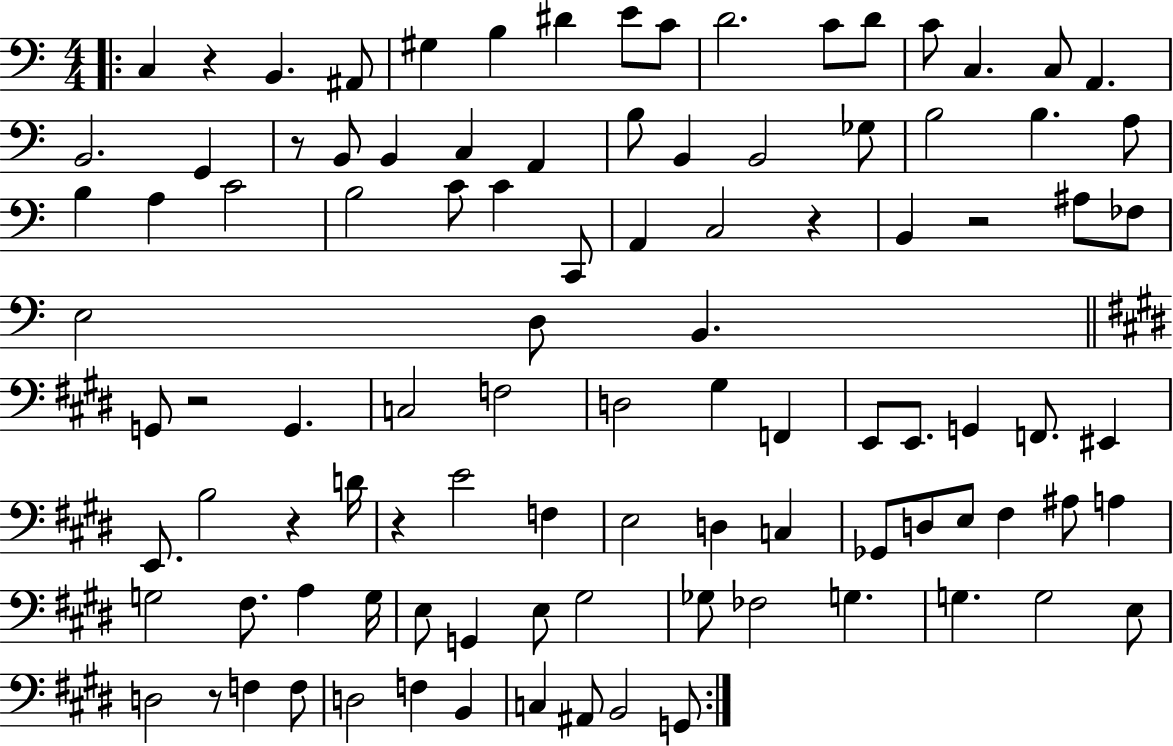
{
  \clef bass
  \numericTimeSignature
  \time 4/4
  \key c \major
  \repeat volta 2 { \bar ".|:" c4 r4 b,4. ais,8 | gis4 b4 dis'4 e'8 c'8 | d'2. c'8 d'8 | c'8 c4. c8 a,4. | \break b,2. g,4 | r8 b,8 b,4 c4 a,4 | b8 b,4 b,2 ges8 | b2 b4. a8 | \break b4 a4 c'2 | b2 c'8 c'4 c,8 | a,4 c2 r4 | b,4 r2 ais8 fes8 | \break e2 d8 b,4. | \bar "||" \break \key e \major g,8 r2 g,4. | c2 f2 | d2 gis4 f,4 | e,8 e,8. g,4 f,8. eis,4 | \break e,8. b2 r4 d'16 | r4 e'2 f4 | e2 d4 c4 | ges,8 d8 e8 fis4 ais8 a4 | \break g2 fis8. a4 g16 | e8 g,4 e8 gis2 | ges8 fes2 g4. | g4. g2 e8 | \break d2 r8 f4 f8 | d2 f4 b,4 | c4 ais,8 b,2 g,8 | }
}